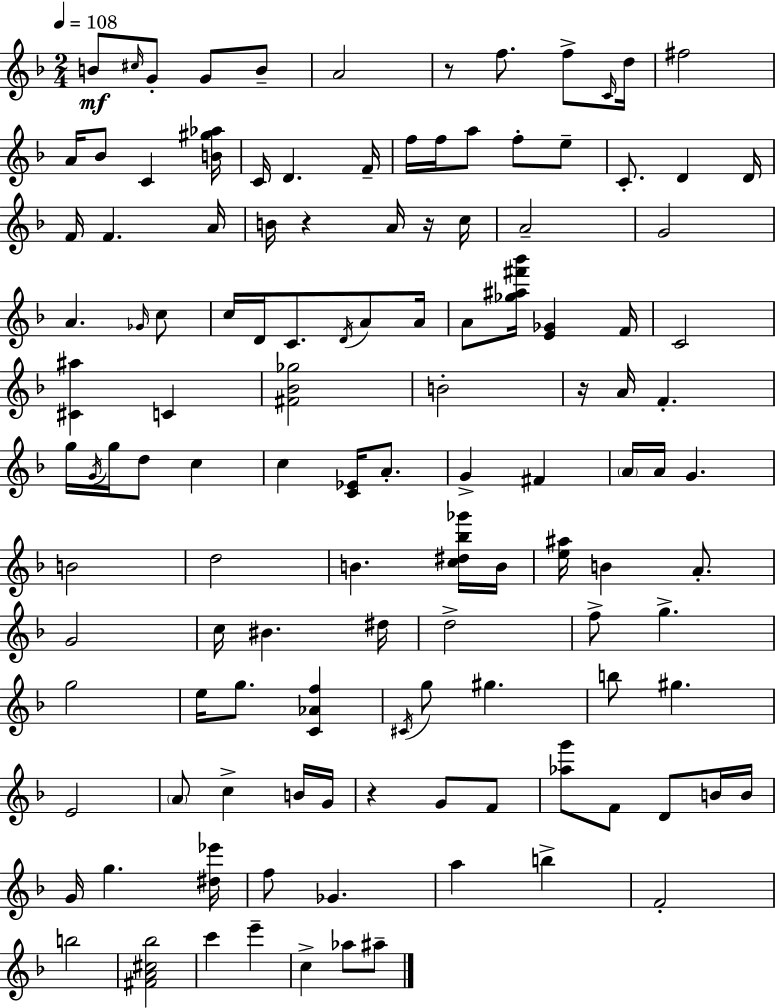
B4/e {C#5/s} G4/e G4/e B4/e A4/h R/e F5/e. F5/e {C4/s} D5/s F#5/h A4/s Bb4/e C4/q [B4,G#5,Ab5]/s C4/s D4/q. F4/s F5/s F5/s A5/e F5/e E5/e C4/e. D4/q D4/s F4/s F4/q. A4/s B4/s R/q A4/s R/s C5/s A4/h G4/h A4/q. {Gb4/s} C5/e C5/s D4/s C4/e. {D4/s} A4/e A4/s A4/e [Gb5,A#5,F#6,Bb6]/s [E4,Gb4]/q F4/s C4/h [C#4,A#5]/q C4/q [F#4,Bb4,Gb5]/h B4/h R/s A4/s F4/q. G5/s {G4/s} G5/s D5/e C5/q C5/q [C4,Eb4]/s A4/e. G4/q F#4/q A4/s A4/s G4/q. B4/h D5/h B4/q. [C5,D#5,Bb5,Gb6]/s B4/s [E5,A#5]/s B4/q A4/e. G4/h C5/s B#4/q. D#5/s D5/h F5/e G5/q. G5/h E5/s G5/e. [C4,Ab4,F5]/q {C#4/s} G5/e G#5/q. B5/e G#5/q. E4/h A4/e C5/q B4/s G4/s R/q G4/e F4/e [Ab5,G6]/e F4/e D4/e B4/s B4/s G4/s G5/q. [D#5,Eb6]/s F5/e Gb4/q. A5/q B5/q F4/h B5/h [F#4,A4,C#5,Bb5]/h C6/q E6/q C5/q Ab5/e A#5/e